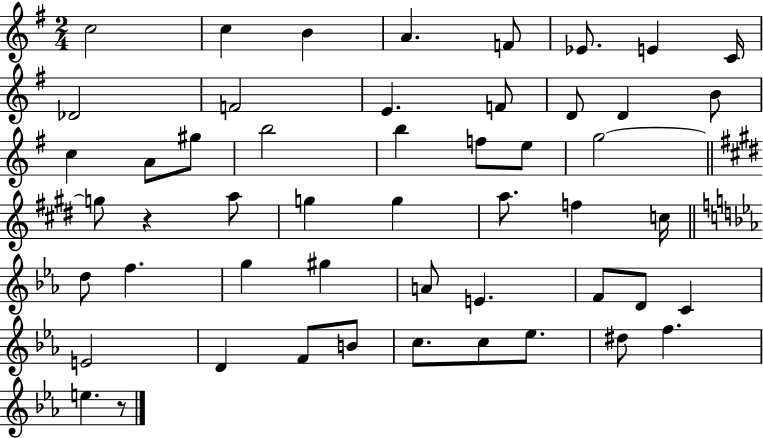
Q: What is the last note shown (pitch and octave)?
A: E5